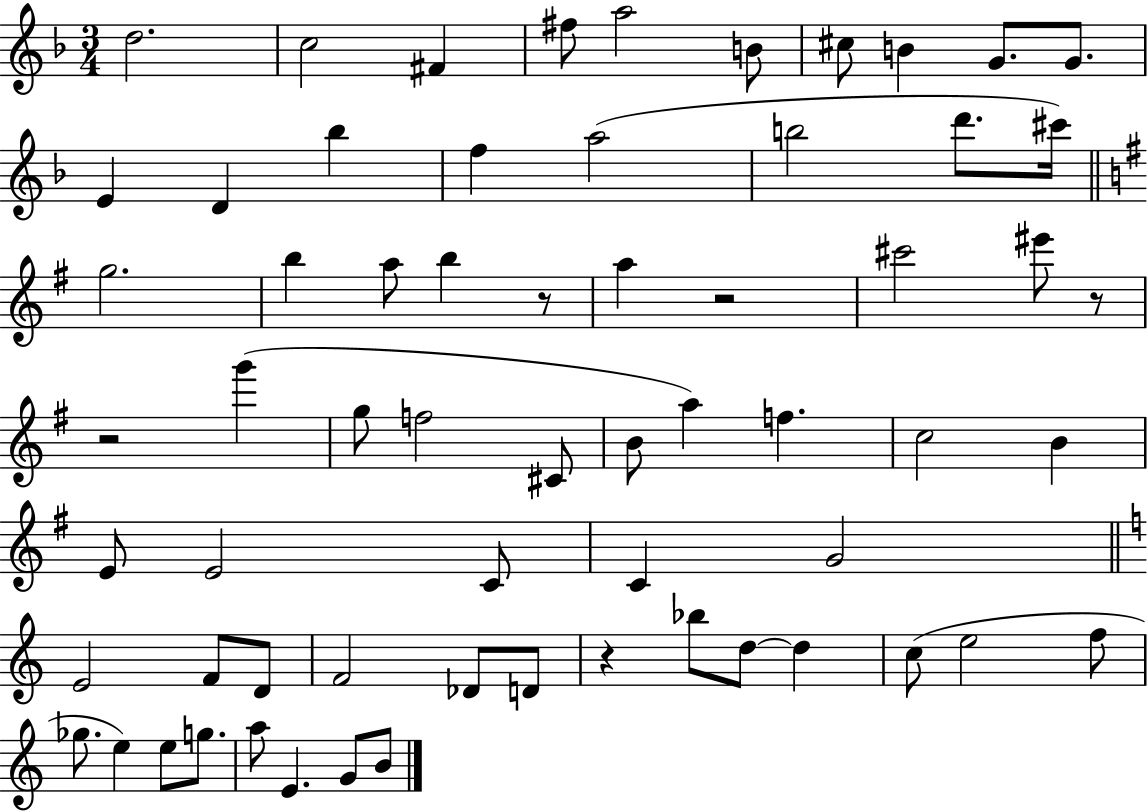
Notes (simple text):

D5/h. C5/h F#4/q F#5/e A5/h B4/e C#5/e B4/q G4/e. G4/e. E4/q D4/q Bb5/q F5/q A5/h B5/h D6/e. C#6/s G5/h. B5/q A5/e B5/q R/e A5/q R/h C#6/h E#6/e R/e R/h G6/q G5/e F5/h C#4/e B4/e A5/q F5/q. C5/h B4/q E4/e E4/h C4/e C4/q G4/h E4/h F4/e D4/e F4/h Db4/e D4/e R/q Bb5/e D5/e D5/q C5/e E5/h F5/e Gb5/e. E5/q E5/e G5/e. A5/e E4/q. G4/e B4/e